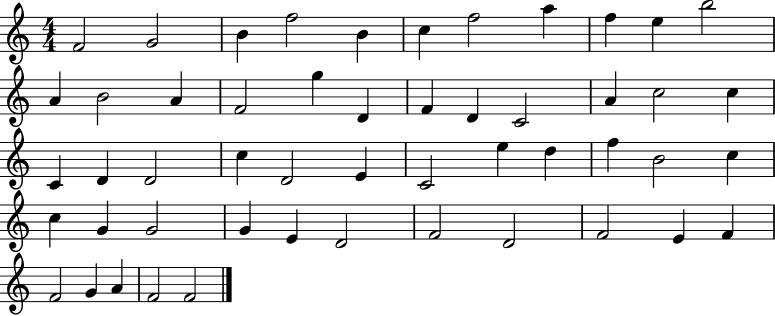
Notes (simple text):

F4/h G4/h B4/q F5/h B4/q C5/q F5/h A5/q F5/q E5/q B5/h A4/q B4/h A4/q F4/h G5/q D4/q F4/q D4/q C4/h A4/q C5/h C5/q C4/q D4/q D4/h C5/q D4/h E4/q C4/h E5/q D5/q F5/q B4/h C5/q C5/q G4/q G4/h G4/q E4/q D4/h F4/h D4/h F4/h E4/q F4/q F4/h G4/q A4/q F4/h F4/h